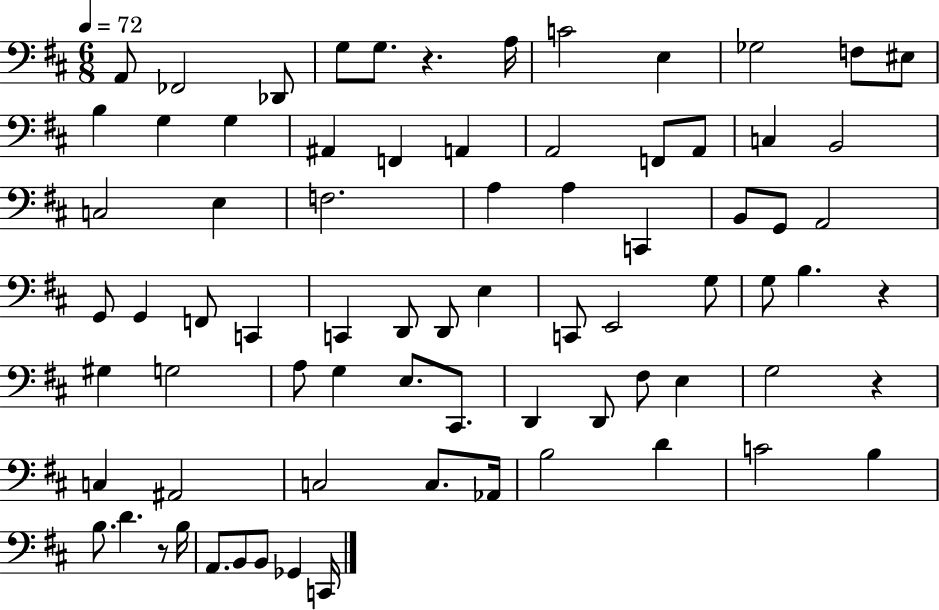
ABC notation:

X:1
T:
M:6/8
L:1/8
Q:1/4=72
K:D clef=bass
A,, _F,,4 _D,, | G, G,3/2 z3 A,/2 | =C4 E,2 | _G,4 =F, ^E, |
B,2 G,2 G,2 | ^A,,2 =F,,2 =A,,2 | A,,4 =F,, A,, | =C,2 B,,4 |
=C,4 E,2 | =F,6 | A,2 A,2 =C,,2 | B,, G,, A,,4 |
G,, G,,2 =F,, =C,,2 | =C,,2 D,, D,, E,2 | =C,, E,,4 G, | G, B,3 z2 |
^G,2 =G,4 | A, G,2 E,3/2 C,,3/2 | D,,2 D,, F, E,2 | G,4 z2 |
=C,2 ^A,,4 | =C,4 =C,3/2 _A,,/2 | B,4 D2 | =C4 B,2 |
B,3/2 D3 z B,/2 | A,,3/2 B,, B,, _G,,2 =C,,/2 |]